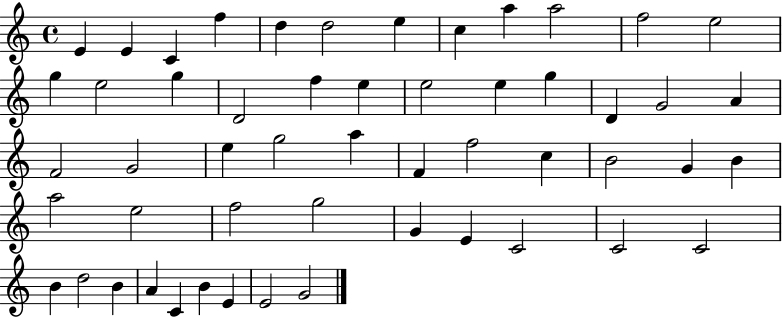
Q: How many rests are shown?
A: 0